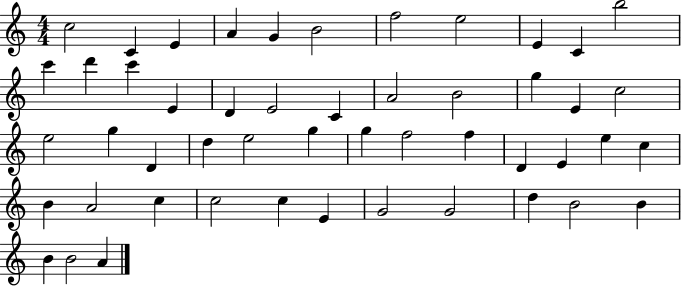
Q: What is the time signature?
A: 4/4